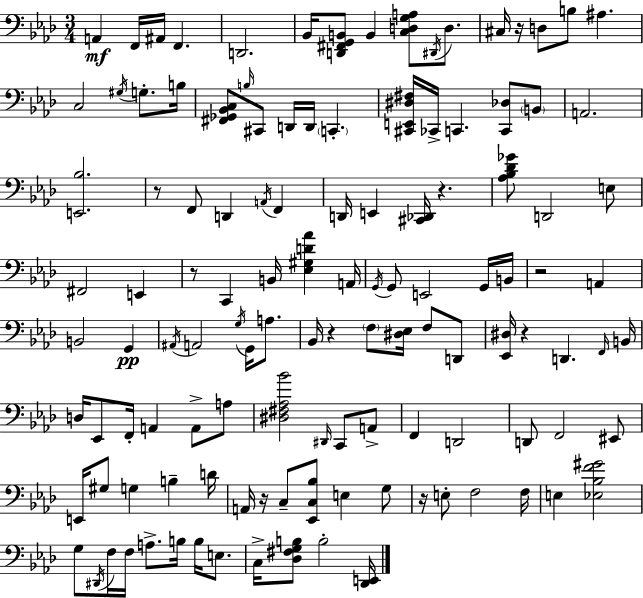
{
  \clef bass
  \numericTimeSignature
  \time 3/4
  \key f \minor
  a,4\mf f,16 ais,16 f,4. | d,2. | bes,16 <d, fis, g, b,>8 b,4 <c d g a>8 \acciaccatura { dis,16 } d8. | cis16 r16 d8 b8 ais4. | \break c2 \acciaccatura { gis16 } g8.-. b16 | <fis, ges, bes, c>8 \grace { b16 } cis,8 d,16 d,16 \parenthesize c,4.-. | <cis, e, dis fis>16 ces,16-> c,4. <c, des>8 \parenthesize b,8 | a,2. | \break <e, bes>2. | r8 f,8 d,4 \acciaccatura { a,16 } f,4 | d,16 e,4 <cis, des,>16 r4. | <aes bes des' ges'>8 d,2 e8 | \break fis,2 e,4 | r8 c,4 b,16 <ees gis d' aes'>4 a,16 | \acciaccatura { g,16 } g,8 e,2 g,16 b,16 | r2 a,4 | \break b,2 g,4\pp | \acciaccatura { ais,16 } a,2 \acciaccatura { g16 } g,16 a8. | bes,16 r4 \parenthesize f8 <dis ees>16 f8 d,8 | <ees, dis>16 r4 d,4. \grace { f,16 } b,16 | \break d16 ees,8 f,16-. a,4 a,8-> a8 | <dis fis aes bes'>2 \grace { dis,16 } c,8 a,8-> | f,4 d,2 | d,8 f,2 eis,8 | \break e,16 gis8 g4 b4-- d'16 | a,16 r16 c8-- <ees, c bes>8 e4 g8 | r16 e8-. f2 f16 | e4 <ees bes f' gis'>2 | \break g8 \acciaccatura { dis,16 } f16 f16 a8.-> b16 b16 e8. | c16-> <des fis g b>8 b2-. <des, e,>16 | \bar "|."
}